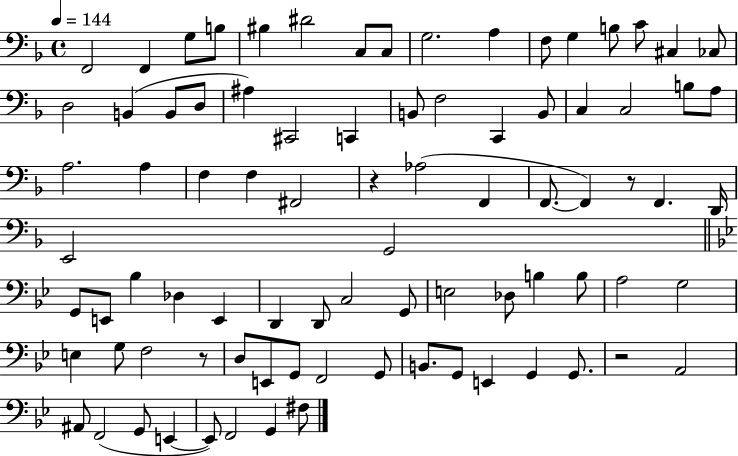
F2/h F2/q G3/e B3/e B#3/q D#4/h C3/e C3/e G3/h. A3/q F3/e G3/q B3/e C4/e C#3/q Cb3/e D3/h B2/q B2/e D3/e A#3/q C#2/h C2/q B2/e F3/h C2/q B2/e C3/q C3/h B3/e A3/e A3/h. A3/q F3/q F3/q F#2/h R/q Ab3/h F2/q F2/e. F2/q R/e F2/q. D2/s E2/h G2/h G2/e E2/e Bb3/q Db3/q E2/q D2/q D2/e C3/h G2/e E3/h Db3/e B3/q B3/e A3/h G3/h E3/q G3/e F3/h R/e D3/e E2/e G2/e F2/h G2/e B2/e. G2/e E2/q G2/q G2/e. R/h A2/h A#2/e F2/h G2/e E2/q E2/e F2/h G2/q F#3/e